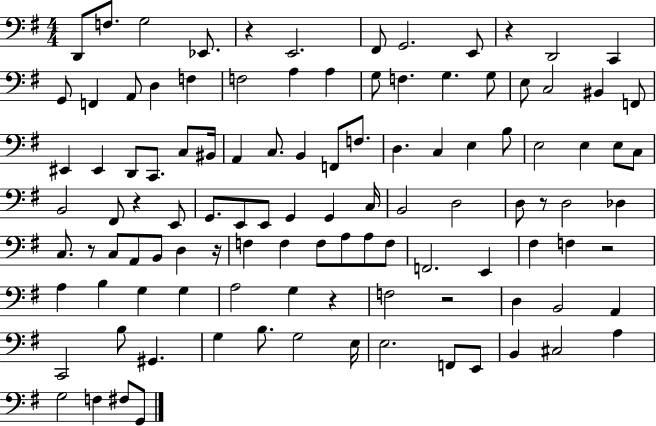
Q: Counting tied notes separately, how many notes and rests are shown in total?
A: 110